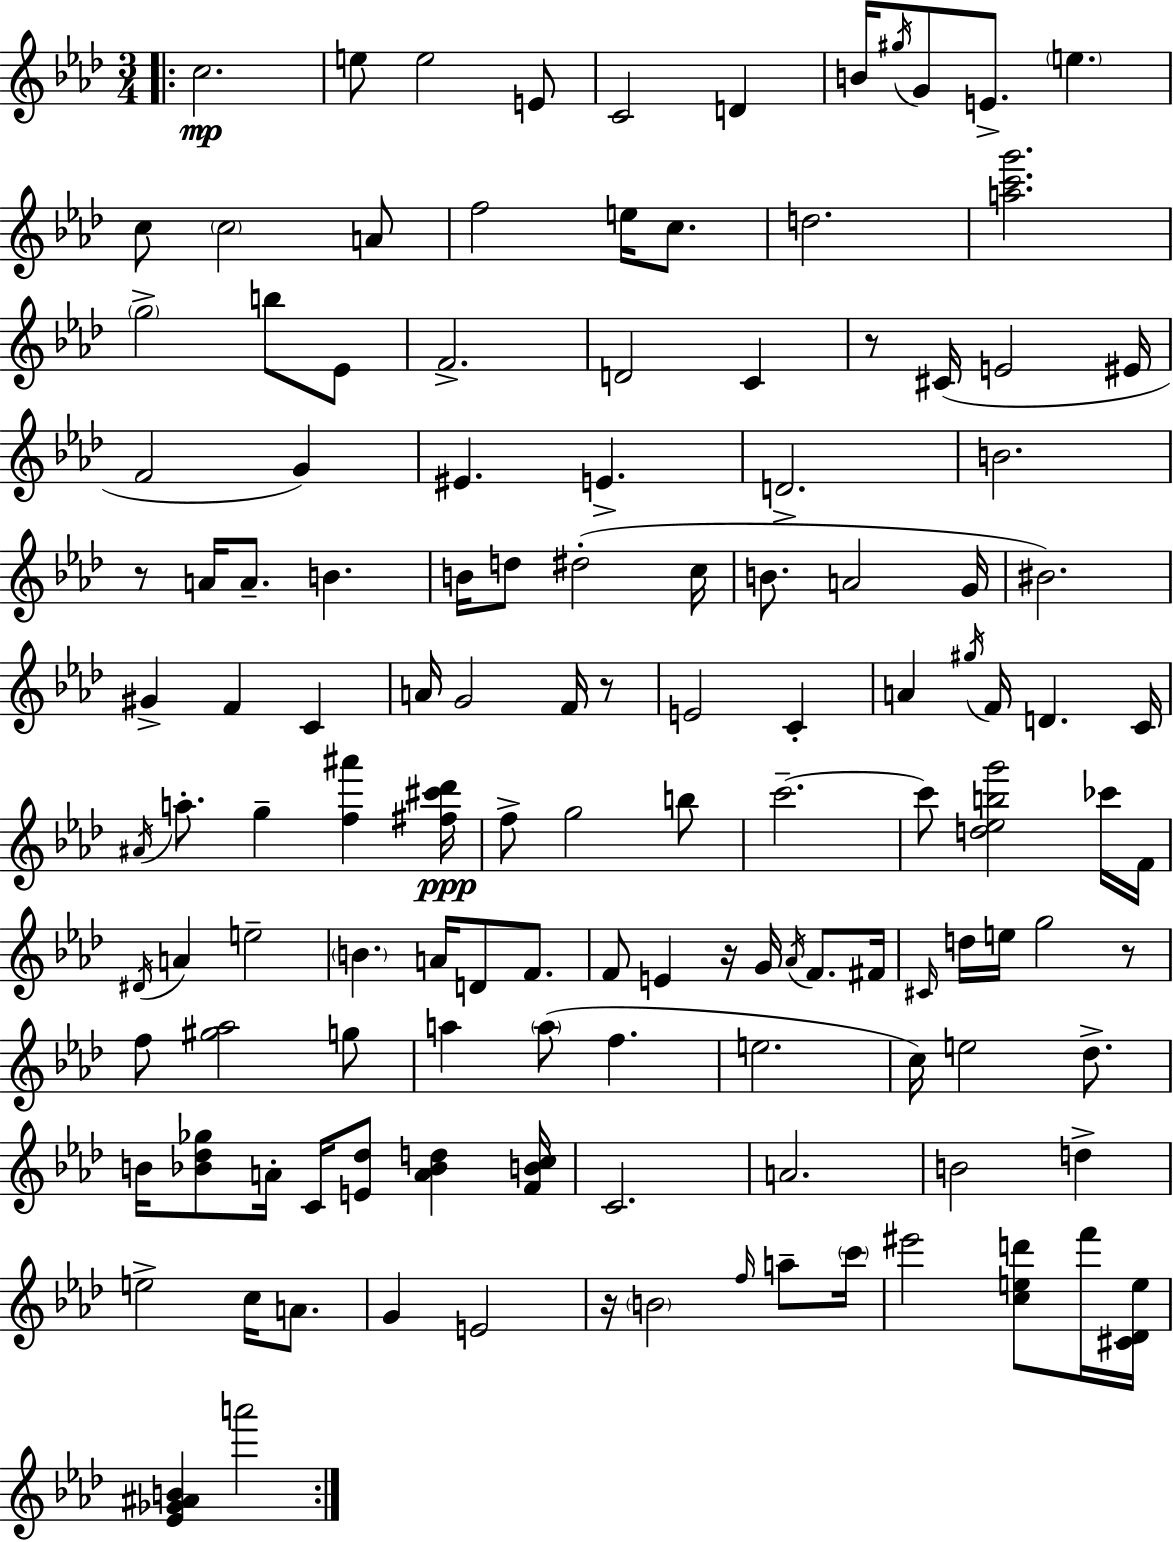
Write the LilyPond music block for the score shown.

{
  \clef treble
  \numericTimeSignature
  \time 3/4
  \key aes \major
  \repeat volta 2 { \bar ".|:" c''2.\mp | e''8 e''2 e'8 | c'2 d'4 | b'16 \acciaccatura { gis''16 } g'8 e'8.-> \parenthesize e''4. | \break c''8 \parenthesize c''2 a'8 | f''2 e''16 c''8. | d''2. | <a'' c''' g'''>2. | \break \parenthesize g''2-> b''8 ees'8 | f'2.-> | d'2 c'4 | r8 cis'16( e'2 eis'16 | \break f'2 g'4) | eis'4. e'4.-> | d'2.-> | b'2. | \break r8 a'16 a'8.-- b'4. | b'16 d''8 dis''2-.( c''16 | b'8. a'2 g'16 | bis'2.) | \break gis'4-> f'4 c'4 | a'16 g'2 f'16 r8 | e'2 c'4-. | a'4 \acciaccatura { gis''16 } f'16 d'4. c'16 | \break \acciaccatura { ais'16 } a''8.-. g''4-- <f'' ais'''>4 <fis'' cis''' des'''>16\ppp | f''8-> g''2 b''8 | c'''2.--~ | c'''8 <d'' ees'' b'' g'''>2 ces'''16 f'16 | \break \acciaccatura { dis'16 } a'4 e''2-- | \parenthesize b'4. a'16 d'8 f'8. | f'8 e'4 r16 g'16 \acciaccatura { aes'16 } f'8. fis'16 | \grace { cis'16 } d''16 e''16 g''2 r8 | \break f''8 <gis'' aes''>2 g''8 | a''4 \parenthesize a''8( f''4. | e''2. | c''16) e''2 des''8.-> | \break b'16 <bes' des'' ges''>8 a'16-. c'16 <e' des''>8 <a' bes' d''>4 <f' b' c''>16 | c'2. | a'2. | b'2 d''4-> | \break e''2-> c''16 a'8. | g'4 e'2 | r16 \parenthesize b'2 \grace { f''16 } a''8-- \parenthesize c'''16 | eis'''2 <c'' e'' d'''>8 f'''16 <cis' des' e''>16 | \break <ees' ges' ais' b'>4 a'''2 | }
}